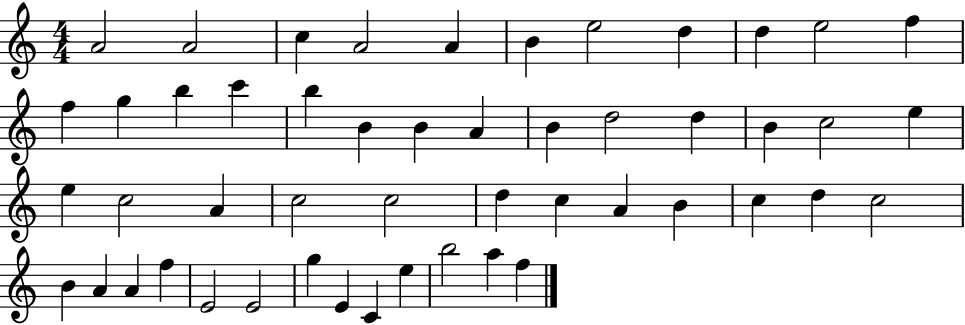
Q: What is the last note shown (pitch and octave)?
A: F5